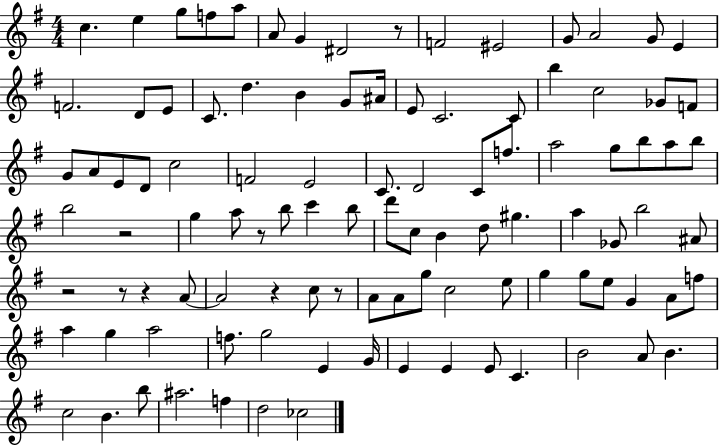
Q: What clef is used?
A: treble